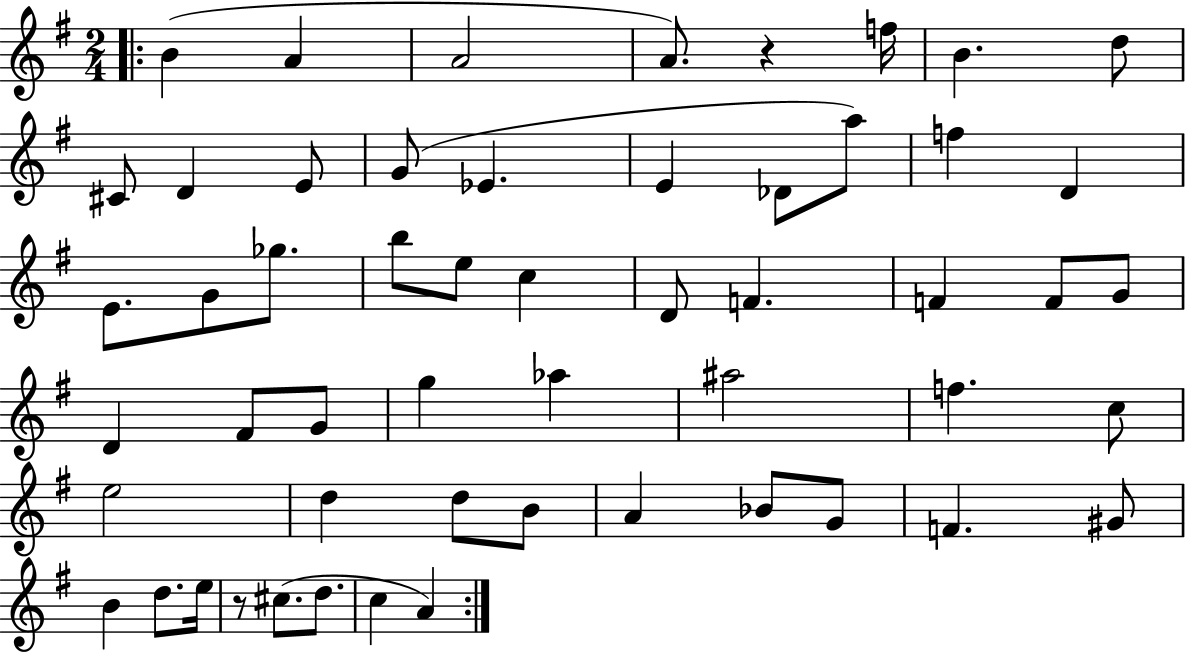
{
  \clef treble
  \numericTimeSignature
  \time 2/4
  \key g \major
  \repeat volta 2 { \bar ".|:" b'4( a'4 | a'2 | a'8.) r4 f''16 | b'4. d''8 | \break cis'8 d'4 e'8 | g'8( ees'4. | e'4 des'8 a''8) | f''4 d'4 | \break e'8. g'8 ges''8. | b''8 e''8 c''4 | d'8 f'4. | f'4 f'8 g'8 | \break d'4 fis'8 g'8 | g''4 aes''4 | ais''2 | f''4. c''8 | \break e''2 | d''4 d''8 b'8 | a'4 bes'8 g'8 | f'4. gis'8 | \break b'4 d''8. e''16 | r8 cis''8.( d''8. | c''4 a'4) | }
}